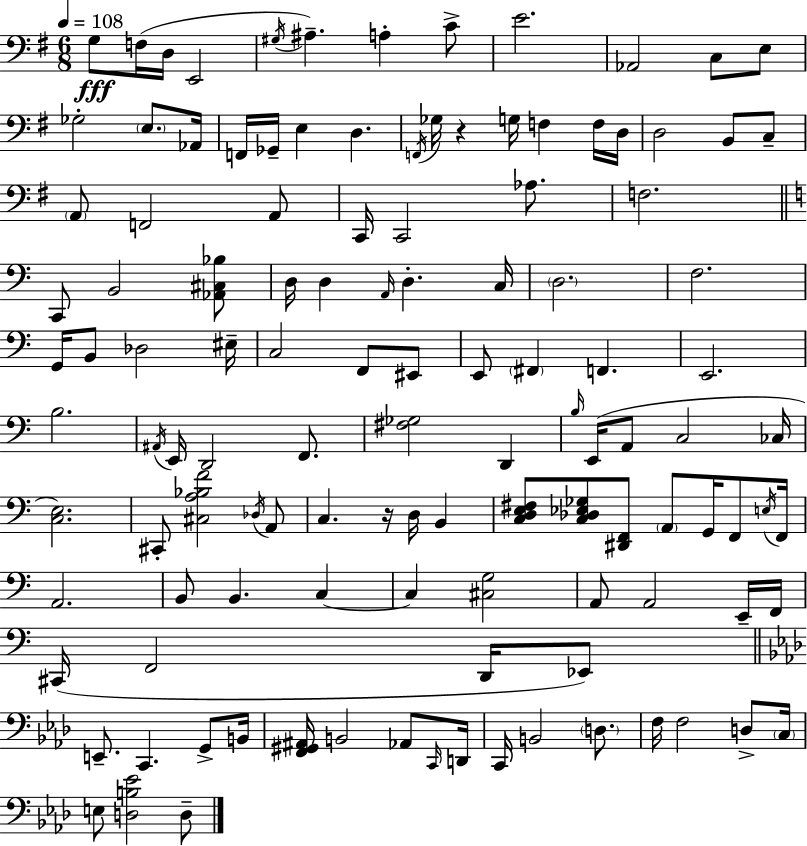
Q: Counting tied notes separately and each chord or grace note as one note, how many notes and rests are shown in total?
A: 119